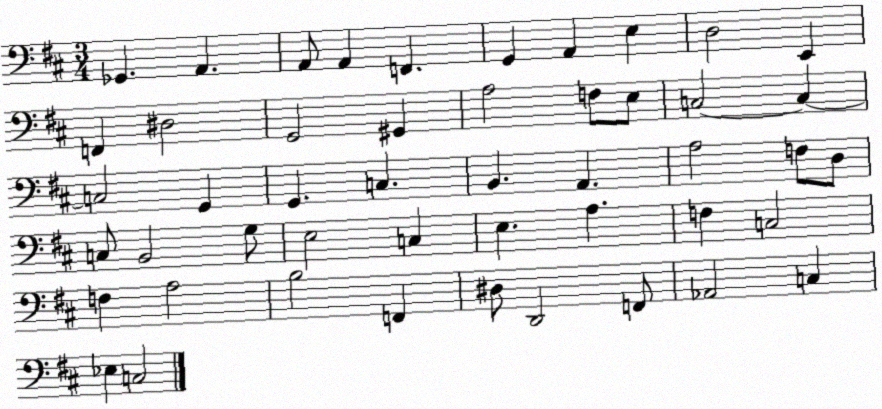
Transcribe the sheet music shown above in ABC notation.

X:1
T:
M:3/4
L:1/8
K:D clef=bass
_G,,3 A,,3 | A,, A,,2 =F,,3 | G,,2 A,,2 E,2 | D,4 E,,2 |
=F,,2 ^D,4 | G,,4 ^G,,2 | A,4 =F, E, | =C,4- =C,2- |
=C,4 G,,2 | G,,3 =C,3 | B,,3 A,,3 | A,4 =F, D, |
=C, B,,4 G, | E,4 =C,2 | E,3 A,3 | =F,2 =C,4 |
=F,2 A,4 | B,4 =F,,2 | ^D, =D,,4 =F,, | _A,,4 =C,2 |
_E,2 =C,4 |]